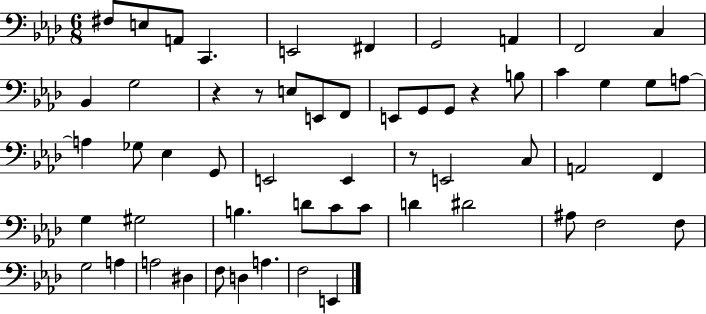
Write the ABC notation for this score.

X:1
T:
M:6/8
L:1/8
K:Ab clef=bass
^F, =E, =A,, C,,3 | =E,,4 ^F,,2 | G,,4 =A,,2 | F,,4 C,2 |
B,,2 G,4 | z2 z =E, =E,, F,, | =E,, G,, G,, z2 =B, | C2 G,2 G, =A,- |
=A,2 _G, E,2 =G,, | =E,,4 =E,,2 | z =E,,4 C, | =A,,4 F,,2 |
G,2 ^G,4 | =B,3 =D C C | =D2 ^D4 | ^A, F,4 F, |
G,4 =A,2 | =A,4 ^D,2 | F, =D,2 =A,3 | F,4 =E,,2 |]